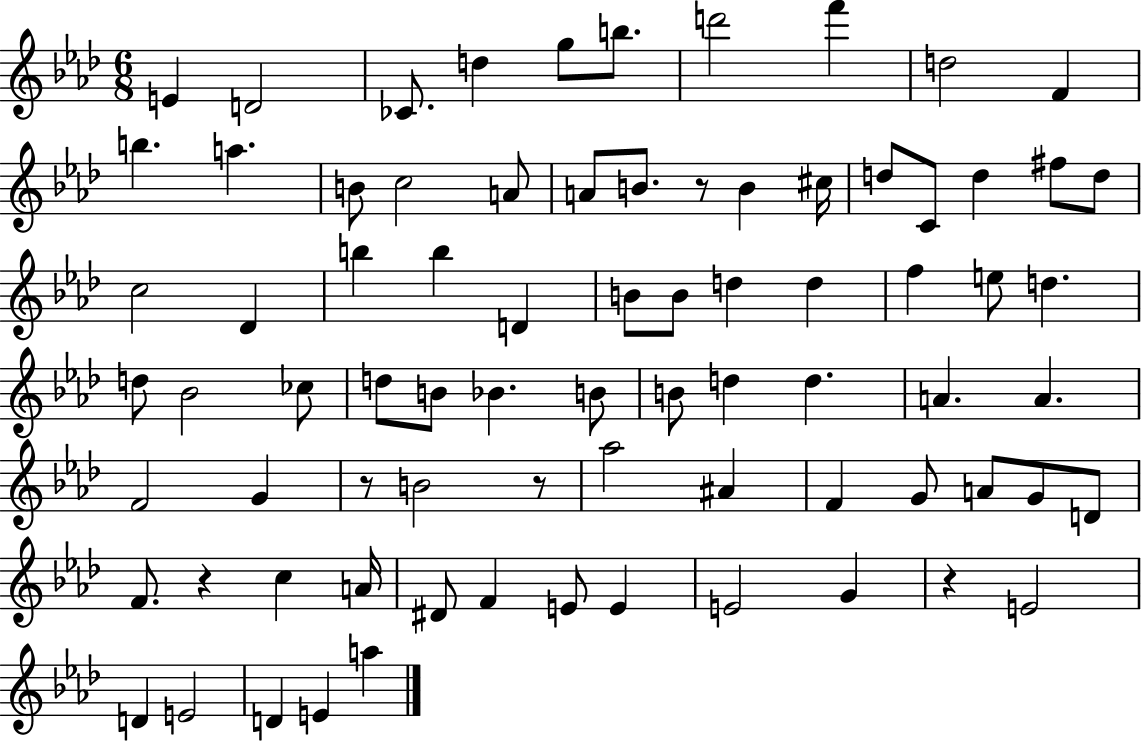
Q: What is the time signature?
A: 6/8